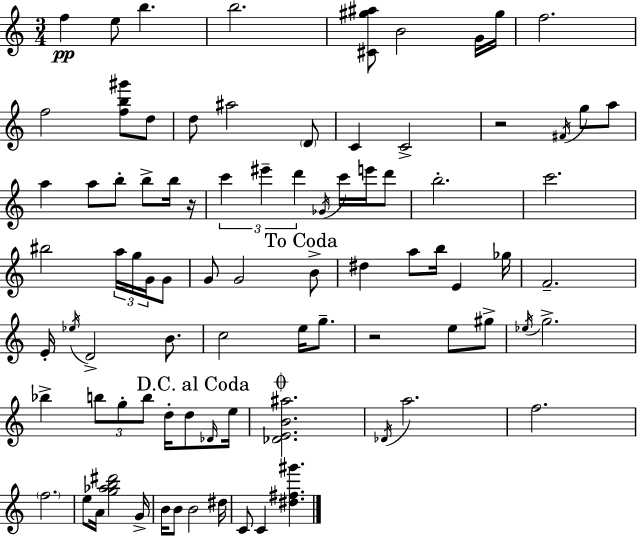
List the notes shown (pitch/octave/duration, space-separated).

F5/q E5/e B5/q. B5/h. [C#4,G#5,A#5]/e B4/h G4/s G#5/s F5/h. F5/h [F5,B5,G#6]/e D5/e D5/e A#5/h D4/e C4/q C4/h R/h {F#4/s} G5/e A5/e A5/q A5/e B5/e B5/e B5/s R/s 3(C6/q E#6/q D6/q) {Gb4/s} C6/s E6/s D6/e B5/h. C6/h. B#5/h 3(A5/s G5/s G4/s) G4/e G4/e G4/h B4/e D#5/q A5/e B5/s E4/q Gb5/s F4/h. E4/s {Eb5/s} D4/h B4/e. C5/h E5/s G5/e. R/h E5/e G#5/e {Eb5/s} G5/h. Bb5/q 3(B5/e G5/e B5/e) D5/s D5/e {Db4/s} E5/s [Db4,E4,B4,A#5]/h. {Db4/s} A5/h. F5/h. F5/h. E5/e A4/s [G5,Ab5,B5,D#6]/h G4/s B4/s B4/e B4/h D#5/s C4/e C4/q [D#5,F#5,G#6]/q.